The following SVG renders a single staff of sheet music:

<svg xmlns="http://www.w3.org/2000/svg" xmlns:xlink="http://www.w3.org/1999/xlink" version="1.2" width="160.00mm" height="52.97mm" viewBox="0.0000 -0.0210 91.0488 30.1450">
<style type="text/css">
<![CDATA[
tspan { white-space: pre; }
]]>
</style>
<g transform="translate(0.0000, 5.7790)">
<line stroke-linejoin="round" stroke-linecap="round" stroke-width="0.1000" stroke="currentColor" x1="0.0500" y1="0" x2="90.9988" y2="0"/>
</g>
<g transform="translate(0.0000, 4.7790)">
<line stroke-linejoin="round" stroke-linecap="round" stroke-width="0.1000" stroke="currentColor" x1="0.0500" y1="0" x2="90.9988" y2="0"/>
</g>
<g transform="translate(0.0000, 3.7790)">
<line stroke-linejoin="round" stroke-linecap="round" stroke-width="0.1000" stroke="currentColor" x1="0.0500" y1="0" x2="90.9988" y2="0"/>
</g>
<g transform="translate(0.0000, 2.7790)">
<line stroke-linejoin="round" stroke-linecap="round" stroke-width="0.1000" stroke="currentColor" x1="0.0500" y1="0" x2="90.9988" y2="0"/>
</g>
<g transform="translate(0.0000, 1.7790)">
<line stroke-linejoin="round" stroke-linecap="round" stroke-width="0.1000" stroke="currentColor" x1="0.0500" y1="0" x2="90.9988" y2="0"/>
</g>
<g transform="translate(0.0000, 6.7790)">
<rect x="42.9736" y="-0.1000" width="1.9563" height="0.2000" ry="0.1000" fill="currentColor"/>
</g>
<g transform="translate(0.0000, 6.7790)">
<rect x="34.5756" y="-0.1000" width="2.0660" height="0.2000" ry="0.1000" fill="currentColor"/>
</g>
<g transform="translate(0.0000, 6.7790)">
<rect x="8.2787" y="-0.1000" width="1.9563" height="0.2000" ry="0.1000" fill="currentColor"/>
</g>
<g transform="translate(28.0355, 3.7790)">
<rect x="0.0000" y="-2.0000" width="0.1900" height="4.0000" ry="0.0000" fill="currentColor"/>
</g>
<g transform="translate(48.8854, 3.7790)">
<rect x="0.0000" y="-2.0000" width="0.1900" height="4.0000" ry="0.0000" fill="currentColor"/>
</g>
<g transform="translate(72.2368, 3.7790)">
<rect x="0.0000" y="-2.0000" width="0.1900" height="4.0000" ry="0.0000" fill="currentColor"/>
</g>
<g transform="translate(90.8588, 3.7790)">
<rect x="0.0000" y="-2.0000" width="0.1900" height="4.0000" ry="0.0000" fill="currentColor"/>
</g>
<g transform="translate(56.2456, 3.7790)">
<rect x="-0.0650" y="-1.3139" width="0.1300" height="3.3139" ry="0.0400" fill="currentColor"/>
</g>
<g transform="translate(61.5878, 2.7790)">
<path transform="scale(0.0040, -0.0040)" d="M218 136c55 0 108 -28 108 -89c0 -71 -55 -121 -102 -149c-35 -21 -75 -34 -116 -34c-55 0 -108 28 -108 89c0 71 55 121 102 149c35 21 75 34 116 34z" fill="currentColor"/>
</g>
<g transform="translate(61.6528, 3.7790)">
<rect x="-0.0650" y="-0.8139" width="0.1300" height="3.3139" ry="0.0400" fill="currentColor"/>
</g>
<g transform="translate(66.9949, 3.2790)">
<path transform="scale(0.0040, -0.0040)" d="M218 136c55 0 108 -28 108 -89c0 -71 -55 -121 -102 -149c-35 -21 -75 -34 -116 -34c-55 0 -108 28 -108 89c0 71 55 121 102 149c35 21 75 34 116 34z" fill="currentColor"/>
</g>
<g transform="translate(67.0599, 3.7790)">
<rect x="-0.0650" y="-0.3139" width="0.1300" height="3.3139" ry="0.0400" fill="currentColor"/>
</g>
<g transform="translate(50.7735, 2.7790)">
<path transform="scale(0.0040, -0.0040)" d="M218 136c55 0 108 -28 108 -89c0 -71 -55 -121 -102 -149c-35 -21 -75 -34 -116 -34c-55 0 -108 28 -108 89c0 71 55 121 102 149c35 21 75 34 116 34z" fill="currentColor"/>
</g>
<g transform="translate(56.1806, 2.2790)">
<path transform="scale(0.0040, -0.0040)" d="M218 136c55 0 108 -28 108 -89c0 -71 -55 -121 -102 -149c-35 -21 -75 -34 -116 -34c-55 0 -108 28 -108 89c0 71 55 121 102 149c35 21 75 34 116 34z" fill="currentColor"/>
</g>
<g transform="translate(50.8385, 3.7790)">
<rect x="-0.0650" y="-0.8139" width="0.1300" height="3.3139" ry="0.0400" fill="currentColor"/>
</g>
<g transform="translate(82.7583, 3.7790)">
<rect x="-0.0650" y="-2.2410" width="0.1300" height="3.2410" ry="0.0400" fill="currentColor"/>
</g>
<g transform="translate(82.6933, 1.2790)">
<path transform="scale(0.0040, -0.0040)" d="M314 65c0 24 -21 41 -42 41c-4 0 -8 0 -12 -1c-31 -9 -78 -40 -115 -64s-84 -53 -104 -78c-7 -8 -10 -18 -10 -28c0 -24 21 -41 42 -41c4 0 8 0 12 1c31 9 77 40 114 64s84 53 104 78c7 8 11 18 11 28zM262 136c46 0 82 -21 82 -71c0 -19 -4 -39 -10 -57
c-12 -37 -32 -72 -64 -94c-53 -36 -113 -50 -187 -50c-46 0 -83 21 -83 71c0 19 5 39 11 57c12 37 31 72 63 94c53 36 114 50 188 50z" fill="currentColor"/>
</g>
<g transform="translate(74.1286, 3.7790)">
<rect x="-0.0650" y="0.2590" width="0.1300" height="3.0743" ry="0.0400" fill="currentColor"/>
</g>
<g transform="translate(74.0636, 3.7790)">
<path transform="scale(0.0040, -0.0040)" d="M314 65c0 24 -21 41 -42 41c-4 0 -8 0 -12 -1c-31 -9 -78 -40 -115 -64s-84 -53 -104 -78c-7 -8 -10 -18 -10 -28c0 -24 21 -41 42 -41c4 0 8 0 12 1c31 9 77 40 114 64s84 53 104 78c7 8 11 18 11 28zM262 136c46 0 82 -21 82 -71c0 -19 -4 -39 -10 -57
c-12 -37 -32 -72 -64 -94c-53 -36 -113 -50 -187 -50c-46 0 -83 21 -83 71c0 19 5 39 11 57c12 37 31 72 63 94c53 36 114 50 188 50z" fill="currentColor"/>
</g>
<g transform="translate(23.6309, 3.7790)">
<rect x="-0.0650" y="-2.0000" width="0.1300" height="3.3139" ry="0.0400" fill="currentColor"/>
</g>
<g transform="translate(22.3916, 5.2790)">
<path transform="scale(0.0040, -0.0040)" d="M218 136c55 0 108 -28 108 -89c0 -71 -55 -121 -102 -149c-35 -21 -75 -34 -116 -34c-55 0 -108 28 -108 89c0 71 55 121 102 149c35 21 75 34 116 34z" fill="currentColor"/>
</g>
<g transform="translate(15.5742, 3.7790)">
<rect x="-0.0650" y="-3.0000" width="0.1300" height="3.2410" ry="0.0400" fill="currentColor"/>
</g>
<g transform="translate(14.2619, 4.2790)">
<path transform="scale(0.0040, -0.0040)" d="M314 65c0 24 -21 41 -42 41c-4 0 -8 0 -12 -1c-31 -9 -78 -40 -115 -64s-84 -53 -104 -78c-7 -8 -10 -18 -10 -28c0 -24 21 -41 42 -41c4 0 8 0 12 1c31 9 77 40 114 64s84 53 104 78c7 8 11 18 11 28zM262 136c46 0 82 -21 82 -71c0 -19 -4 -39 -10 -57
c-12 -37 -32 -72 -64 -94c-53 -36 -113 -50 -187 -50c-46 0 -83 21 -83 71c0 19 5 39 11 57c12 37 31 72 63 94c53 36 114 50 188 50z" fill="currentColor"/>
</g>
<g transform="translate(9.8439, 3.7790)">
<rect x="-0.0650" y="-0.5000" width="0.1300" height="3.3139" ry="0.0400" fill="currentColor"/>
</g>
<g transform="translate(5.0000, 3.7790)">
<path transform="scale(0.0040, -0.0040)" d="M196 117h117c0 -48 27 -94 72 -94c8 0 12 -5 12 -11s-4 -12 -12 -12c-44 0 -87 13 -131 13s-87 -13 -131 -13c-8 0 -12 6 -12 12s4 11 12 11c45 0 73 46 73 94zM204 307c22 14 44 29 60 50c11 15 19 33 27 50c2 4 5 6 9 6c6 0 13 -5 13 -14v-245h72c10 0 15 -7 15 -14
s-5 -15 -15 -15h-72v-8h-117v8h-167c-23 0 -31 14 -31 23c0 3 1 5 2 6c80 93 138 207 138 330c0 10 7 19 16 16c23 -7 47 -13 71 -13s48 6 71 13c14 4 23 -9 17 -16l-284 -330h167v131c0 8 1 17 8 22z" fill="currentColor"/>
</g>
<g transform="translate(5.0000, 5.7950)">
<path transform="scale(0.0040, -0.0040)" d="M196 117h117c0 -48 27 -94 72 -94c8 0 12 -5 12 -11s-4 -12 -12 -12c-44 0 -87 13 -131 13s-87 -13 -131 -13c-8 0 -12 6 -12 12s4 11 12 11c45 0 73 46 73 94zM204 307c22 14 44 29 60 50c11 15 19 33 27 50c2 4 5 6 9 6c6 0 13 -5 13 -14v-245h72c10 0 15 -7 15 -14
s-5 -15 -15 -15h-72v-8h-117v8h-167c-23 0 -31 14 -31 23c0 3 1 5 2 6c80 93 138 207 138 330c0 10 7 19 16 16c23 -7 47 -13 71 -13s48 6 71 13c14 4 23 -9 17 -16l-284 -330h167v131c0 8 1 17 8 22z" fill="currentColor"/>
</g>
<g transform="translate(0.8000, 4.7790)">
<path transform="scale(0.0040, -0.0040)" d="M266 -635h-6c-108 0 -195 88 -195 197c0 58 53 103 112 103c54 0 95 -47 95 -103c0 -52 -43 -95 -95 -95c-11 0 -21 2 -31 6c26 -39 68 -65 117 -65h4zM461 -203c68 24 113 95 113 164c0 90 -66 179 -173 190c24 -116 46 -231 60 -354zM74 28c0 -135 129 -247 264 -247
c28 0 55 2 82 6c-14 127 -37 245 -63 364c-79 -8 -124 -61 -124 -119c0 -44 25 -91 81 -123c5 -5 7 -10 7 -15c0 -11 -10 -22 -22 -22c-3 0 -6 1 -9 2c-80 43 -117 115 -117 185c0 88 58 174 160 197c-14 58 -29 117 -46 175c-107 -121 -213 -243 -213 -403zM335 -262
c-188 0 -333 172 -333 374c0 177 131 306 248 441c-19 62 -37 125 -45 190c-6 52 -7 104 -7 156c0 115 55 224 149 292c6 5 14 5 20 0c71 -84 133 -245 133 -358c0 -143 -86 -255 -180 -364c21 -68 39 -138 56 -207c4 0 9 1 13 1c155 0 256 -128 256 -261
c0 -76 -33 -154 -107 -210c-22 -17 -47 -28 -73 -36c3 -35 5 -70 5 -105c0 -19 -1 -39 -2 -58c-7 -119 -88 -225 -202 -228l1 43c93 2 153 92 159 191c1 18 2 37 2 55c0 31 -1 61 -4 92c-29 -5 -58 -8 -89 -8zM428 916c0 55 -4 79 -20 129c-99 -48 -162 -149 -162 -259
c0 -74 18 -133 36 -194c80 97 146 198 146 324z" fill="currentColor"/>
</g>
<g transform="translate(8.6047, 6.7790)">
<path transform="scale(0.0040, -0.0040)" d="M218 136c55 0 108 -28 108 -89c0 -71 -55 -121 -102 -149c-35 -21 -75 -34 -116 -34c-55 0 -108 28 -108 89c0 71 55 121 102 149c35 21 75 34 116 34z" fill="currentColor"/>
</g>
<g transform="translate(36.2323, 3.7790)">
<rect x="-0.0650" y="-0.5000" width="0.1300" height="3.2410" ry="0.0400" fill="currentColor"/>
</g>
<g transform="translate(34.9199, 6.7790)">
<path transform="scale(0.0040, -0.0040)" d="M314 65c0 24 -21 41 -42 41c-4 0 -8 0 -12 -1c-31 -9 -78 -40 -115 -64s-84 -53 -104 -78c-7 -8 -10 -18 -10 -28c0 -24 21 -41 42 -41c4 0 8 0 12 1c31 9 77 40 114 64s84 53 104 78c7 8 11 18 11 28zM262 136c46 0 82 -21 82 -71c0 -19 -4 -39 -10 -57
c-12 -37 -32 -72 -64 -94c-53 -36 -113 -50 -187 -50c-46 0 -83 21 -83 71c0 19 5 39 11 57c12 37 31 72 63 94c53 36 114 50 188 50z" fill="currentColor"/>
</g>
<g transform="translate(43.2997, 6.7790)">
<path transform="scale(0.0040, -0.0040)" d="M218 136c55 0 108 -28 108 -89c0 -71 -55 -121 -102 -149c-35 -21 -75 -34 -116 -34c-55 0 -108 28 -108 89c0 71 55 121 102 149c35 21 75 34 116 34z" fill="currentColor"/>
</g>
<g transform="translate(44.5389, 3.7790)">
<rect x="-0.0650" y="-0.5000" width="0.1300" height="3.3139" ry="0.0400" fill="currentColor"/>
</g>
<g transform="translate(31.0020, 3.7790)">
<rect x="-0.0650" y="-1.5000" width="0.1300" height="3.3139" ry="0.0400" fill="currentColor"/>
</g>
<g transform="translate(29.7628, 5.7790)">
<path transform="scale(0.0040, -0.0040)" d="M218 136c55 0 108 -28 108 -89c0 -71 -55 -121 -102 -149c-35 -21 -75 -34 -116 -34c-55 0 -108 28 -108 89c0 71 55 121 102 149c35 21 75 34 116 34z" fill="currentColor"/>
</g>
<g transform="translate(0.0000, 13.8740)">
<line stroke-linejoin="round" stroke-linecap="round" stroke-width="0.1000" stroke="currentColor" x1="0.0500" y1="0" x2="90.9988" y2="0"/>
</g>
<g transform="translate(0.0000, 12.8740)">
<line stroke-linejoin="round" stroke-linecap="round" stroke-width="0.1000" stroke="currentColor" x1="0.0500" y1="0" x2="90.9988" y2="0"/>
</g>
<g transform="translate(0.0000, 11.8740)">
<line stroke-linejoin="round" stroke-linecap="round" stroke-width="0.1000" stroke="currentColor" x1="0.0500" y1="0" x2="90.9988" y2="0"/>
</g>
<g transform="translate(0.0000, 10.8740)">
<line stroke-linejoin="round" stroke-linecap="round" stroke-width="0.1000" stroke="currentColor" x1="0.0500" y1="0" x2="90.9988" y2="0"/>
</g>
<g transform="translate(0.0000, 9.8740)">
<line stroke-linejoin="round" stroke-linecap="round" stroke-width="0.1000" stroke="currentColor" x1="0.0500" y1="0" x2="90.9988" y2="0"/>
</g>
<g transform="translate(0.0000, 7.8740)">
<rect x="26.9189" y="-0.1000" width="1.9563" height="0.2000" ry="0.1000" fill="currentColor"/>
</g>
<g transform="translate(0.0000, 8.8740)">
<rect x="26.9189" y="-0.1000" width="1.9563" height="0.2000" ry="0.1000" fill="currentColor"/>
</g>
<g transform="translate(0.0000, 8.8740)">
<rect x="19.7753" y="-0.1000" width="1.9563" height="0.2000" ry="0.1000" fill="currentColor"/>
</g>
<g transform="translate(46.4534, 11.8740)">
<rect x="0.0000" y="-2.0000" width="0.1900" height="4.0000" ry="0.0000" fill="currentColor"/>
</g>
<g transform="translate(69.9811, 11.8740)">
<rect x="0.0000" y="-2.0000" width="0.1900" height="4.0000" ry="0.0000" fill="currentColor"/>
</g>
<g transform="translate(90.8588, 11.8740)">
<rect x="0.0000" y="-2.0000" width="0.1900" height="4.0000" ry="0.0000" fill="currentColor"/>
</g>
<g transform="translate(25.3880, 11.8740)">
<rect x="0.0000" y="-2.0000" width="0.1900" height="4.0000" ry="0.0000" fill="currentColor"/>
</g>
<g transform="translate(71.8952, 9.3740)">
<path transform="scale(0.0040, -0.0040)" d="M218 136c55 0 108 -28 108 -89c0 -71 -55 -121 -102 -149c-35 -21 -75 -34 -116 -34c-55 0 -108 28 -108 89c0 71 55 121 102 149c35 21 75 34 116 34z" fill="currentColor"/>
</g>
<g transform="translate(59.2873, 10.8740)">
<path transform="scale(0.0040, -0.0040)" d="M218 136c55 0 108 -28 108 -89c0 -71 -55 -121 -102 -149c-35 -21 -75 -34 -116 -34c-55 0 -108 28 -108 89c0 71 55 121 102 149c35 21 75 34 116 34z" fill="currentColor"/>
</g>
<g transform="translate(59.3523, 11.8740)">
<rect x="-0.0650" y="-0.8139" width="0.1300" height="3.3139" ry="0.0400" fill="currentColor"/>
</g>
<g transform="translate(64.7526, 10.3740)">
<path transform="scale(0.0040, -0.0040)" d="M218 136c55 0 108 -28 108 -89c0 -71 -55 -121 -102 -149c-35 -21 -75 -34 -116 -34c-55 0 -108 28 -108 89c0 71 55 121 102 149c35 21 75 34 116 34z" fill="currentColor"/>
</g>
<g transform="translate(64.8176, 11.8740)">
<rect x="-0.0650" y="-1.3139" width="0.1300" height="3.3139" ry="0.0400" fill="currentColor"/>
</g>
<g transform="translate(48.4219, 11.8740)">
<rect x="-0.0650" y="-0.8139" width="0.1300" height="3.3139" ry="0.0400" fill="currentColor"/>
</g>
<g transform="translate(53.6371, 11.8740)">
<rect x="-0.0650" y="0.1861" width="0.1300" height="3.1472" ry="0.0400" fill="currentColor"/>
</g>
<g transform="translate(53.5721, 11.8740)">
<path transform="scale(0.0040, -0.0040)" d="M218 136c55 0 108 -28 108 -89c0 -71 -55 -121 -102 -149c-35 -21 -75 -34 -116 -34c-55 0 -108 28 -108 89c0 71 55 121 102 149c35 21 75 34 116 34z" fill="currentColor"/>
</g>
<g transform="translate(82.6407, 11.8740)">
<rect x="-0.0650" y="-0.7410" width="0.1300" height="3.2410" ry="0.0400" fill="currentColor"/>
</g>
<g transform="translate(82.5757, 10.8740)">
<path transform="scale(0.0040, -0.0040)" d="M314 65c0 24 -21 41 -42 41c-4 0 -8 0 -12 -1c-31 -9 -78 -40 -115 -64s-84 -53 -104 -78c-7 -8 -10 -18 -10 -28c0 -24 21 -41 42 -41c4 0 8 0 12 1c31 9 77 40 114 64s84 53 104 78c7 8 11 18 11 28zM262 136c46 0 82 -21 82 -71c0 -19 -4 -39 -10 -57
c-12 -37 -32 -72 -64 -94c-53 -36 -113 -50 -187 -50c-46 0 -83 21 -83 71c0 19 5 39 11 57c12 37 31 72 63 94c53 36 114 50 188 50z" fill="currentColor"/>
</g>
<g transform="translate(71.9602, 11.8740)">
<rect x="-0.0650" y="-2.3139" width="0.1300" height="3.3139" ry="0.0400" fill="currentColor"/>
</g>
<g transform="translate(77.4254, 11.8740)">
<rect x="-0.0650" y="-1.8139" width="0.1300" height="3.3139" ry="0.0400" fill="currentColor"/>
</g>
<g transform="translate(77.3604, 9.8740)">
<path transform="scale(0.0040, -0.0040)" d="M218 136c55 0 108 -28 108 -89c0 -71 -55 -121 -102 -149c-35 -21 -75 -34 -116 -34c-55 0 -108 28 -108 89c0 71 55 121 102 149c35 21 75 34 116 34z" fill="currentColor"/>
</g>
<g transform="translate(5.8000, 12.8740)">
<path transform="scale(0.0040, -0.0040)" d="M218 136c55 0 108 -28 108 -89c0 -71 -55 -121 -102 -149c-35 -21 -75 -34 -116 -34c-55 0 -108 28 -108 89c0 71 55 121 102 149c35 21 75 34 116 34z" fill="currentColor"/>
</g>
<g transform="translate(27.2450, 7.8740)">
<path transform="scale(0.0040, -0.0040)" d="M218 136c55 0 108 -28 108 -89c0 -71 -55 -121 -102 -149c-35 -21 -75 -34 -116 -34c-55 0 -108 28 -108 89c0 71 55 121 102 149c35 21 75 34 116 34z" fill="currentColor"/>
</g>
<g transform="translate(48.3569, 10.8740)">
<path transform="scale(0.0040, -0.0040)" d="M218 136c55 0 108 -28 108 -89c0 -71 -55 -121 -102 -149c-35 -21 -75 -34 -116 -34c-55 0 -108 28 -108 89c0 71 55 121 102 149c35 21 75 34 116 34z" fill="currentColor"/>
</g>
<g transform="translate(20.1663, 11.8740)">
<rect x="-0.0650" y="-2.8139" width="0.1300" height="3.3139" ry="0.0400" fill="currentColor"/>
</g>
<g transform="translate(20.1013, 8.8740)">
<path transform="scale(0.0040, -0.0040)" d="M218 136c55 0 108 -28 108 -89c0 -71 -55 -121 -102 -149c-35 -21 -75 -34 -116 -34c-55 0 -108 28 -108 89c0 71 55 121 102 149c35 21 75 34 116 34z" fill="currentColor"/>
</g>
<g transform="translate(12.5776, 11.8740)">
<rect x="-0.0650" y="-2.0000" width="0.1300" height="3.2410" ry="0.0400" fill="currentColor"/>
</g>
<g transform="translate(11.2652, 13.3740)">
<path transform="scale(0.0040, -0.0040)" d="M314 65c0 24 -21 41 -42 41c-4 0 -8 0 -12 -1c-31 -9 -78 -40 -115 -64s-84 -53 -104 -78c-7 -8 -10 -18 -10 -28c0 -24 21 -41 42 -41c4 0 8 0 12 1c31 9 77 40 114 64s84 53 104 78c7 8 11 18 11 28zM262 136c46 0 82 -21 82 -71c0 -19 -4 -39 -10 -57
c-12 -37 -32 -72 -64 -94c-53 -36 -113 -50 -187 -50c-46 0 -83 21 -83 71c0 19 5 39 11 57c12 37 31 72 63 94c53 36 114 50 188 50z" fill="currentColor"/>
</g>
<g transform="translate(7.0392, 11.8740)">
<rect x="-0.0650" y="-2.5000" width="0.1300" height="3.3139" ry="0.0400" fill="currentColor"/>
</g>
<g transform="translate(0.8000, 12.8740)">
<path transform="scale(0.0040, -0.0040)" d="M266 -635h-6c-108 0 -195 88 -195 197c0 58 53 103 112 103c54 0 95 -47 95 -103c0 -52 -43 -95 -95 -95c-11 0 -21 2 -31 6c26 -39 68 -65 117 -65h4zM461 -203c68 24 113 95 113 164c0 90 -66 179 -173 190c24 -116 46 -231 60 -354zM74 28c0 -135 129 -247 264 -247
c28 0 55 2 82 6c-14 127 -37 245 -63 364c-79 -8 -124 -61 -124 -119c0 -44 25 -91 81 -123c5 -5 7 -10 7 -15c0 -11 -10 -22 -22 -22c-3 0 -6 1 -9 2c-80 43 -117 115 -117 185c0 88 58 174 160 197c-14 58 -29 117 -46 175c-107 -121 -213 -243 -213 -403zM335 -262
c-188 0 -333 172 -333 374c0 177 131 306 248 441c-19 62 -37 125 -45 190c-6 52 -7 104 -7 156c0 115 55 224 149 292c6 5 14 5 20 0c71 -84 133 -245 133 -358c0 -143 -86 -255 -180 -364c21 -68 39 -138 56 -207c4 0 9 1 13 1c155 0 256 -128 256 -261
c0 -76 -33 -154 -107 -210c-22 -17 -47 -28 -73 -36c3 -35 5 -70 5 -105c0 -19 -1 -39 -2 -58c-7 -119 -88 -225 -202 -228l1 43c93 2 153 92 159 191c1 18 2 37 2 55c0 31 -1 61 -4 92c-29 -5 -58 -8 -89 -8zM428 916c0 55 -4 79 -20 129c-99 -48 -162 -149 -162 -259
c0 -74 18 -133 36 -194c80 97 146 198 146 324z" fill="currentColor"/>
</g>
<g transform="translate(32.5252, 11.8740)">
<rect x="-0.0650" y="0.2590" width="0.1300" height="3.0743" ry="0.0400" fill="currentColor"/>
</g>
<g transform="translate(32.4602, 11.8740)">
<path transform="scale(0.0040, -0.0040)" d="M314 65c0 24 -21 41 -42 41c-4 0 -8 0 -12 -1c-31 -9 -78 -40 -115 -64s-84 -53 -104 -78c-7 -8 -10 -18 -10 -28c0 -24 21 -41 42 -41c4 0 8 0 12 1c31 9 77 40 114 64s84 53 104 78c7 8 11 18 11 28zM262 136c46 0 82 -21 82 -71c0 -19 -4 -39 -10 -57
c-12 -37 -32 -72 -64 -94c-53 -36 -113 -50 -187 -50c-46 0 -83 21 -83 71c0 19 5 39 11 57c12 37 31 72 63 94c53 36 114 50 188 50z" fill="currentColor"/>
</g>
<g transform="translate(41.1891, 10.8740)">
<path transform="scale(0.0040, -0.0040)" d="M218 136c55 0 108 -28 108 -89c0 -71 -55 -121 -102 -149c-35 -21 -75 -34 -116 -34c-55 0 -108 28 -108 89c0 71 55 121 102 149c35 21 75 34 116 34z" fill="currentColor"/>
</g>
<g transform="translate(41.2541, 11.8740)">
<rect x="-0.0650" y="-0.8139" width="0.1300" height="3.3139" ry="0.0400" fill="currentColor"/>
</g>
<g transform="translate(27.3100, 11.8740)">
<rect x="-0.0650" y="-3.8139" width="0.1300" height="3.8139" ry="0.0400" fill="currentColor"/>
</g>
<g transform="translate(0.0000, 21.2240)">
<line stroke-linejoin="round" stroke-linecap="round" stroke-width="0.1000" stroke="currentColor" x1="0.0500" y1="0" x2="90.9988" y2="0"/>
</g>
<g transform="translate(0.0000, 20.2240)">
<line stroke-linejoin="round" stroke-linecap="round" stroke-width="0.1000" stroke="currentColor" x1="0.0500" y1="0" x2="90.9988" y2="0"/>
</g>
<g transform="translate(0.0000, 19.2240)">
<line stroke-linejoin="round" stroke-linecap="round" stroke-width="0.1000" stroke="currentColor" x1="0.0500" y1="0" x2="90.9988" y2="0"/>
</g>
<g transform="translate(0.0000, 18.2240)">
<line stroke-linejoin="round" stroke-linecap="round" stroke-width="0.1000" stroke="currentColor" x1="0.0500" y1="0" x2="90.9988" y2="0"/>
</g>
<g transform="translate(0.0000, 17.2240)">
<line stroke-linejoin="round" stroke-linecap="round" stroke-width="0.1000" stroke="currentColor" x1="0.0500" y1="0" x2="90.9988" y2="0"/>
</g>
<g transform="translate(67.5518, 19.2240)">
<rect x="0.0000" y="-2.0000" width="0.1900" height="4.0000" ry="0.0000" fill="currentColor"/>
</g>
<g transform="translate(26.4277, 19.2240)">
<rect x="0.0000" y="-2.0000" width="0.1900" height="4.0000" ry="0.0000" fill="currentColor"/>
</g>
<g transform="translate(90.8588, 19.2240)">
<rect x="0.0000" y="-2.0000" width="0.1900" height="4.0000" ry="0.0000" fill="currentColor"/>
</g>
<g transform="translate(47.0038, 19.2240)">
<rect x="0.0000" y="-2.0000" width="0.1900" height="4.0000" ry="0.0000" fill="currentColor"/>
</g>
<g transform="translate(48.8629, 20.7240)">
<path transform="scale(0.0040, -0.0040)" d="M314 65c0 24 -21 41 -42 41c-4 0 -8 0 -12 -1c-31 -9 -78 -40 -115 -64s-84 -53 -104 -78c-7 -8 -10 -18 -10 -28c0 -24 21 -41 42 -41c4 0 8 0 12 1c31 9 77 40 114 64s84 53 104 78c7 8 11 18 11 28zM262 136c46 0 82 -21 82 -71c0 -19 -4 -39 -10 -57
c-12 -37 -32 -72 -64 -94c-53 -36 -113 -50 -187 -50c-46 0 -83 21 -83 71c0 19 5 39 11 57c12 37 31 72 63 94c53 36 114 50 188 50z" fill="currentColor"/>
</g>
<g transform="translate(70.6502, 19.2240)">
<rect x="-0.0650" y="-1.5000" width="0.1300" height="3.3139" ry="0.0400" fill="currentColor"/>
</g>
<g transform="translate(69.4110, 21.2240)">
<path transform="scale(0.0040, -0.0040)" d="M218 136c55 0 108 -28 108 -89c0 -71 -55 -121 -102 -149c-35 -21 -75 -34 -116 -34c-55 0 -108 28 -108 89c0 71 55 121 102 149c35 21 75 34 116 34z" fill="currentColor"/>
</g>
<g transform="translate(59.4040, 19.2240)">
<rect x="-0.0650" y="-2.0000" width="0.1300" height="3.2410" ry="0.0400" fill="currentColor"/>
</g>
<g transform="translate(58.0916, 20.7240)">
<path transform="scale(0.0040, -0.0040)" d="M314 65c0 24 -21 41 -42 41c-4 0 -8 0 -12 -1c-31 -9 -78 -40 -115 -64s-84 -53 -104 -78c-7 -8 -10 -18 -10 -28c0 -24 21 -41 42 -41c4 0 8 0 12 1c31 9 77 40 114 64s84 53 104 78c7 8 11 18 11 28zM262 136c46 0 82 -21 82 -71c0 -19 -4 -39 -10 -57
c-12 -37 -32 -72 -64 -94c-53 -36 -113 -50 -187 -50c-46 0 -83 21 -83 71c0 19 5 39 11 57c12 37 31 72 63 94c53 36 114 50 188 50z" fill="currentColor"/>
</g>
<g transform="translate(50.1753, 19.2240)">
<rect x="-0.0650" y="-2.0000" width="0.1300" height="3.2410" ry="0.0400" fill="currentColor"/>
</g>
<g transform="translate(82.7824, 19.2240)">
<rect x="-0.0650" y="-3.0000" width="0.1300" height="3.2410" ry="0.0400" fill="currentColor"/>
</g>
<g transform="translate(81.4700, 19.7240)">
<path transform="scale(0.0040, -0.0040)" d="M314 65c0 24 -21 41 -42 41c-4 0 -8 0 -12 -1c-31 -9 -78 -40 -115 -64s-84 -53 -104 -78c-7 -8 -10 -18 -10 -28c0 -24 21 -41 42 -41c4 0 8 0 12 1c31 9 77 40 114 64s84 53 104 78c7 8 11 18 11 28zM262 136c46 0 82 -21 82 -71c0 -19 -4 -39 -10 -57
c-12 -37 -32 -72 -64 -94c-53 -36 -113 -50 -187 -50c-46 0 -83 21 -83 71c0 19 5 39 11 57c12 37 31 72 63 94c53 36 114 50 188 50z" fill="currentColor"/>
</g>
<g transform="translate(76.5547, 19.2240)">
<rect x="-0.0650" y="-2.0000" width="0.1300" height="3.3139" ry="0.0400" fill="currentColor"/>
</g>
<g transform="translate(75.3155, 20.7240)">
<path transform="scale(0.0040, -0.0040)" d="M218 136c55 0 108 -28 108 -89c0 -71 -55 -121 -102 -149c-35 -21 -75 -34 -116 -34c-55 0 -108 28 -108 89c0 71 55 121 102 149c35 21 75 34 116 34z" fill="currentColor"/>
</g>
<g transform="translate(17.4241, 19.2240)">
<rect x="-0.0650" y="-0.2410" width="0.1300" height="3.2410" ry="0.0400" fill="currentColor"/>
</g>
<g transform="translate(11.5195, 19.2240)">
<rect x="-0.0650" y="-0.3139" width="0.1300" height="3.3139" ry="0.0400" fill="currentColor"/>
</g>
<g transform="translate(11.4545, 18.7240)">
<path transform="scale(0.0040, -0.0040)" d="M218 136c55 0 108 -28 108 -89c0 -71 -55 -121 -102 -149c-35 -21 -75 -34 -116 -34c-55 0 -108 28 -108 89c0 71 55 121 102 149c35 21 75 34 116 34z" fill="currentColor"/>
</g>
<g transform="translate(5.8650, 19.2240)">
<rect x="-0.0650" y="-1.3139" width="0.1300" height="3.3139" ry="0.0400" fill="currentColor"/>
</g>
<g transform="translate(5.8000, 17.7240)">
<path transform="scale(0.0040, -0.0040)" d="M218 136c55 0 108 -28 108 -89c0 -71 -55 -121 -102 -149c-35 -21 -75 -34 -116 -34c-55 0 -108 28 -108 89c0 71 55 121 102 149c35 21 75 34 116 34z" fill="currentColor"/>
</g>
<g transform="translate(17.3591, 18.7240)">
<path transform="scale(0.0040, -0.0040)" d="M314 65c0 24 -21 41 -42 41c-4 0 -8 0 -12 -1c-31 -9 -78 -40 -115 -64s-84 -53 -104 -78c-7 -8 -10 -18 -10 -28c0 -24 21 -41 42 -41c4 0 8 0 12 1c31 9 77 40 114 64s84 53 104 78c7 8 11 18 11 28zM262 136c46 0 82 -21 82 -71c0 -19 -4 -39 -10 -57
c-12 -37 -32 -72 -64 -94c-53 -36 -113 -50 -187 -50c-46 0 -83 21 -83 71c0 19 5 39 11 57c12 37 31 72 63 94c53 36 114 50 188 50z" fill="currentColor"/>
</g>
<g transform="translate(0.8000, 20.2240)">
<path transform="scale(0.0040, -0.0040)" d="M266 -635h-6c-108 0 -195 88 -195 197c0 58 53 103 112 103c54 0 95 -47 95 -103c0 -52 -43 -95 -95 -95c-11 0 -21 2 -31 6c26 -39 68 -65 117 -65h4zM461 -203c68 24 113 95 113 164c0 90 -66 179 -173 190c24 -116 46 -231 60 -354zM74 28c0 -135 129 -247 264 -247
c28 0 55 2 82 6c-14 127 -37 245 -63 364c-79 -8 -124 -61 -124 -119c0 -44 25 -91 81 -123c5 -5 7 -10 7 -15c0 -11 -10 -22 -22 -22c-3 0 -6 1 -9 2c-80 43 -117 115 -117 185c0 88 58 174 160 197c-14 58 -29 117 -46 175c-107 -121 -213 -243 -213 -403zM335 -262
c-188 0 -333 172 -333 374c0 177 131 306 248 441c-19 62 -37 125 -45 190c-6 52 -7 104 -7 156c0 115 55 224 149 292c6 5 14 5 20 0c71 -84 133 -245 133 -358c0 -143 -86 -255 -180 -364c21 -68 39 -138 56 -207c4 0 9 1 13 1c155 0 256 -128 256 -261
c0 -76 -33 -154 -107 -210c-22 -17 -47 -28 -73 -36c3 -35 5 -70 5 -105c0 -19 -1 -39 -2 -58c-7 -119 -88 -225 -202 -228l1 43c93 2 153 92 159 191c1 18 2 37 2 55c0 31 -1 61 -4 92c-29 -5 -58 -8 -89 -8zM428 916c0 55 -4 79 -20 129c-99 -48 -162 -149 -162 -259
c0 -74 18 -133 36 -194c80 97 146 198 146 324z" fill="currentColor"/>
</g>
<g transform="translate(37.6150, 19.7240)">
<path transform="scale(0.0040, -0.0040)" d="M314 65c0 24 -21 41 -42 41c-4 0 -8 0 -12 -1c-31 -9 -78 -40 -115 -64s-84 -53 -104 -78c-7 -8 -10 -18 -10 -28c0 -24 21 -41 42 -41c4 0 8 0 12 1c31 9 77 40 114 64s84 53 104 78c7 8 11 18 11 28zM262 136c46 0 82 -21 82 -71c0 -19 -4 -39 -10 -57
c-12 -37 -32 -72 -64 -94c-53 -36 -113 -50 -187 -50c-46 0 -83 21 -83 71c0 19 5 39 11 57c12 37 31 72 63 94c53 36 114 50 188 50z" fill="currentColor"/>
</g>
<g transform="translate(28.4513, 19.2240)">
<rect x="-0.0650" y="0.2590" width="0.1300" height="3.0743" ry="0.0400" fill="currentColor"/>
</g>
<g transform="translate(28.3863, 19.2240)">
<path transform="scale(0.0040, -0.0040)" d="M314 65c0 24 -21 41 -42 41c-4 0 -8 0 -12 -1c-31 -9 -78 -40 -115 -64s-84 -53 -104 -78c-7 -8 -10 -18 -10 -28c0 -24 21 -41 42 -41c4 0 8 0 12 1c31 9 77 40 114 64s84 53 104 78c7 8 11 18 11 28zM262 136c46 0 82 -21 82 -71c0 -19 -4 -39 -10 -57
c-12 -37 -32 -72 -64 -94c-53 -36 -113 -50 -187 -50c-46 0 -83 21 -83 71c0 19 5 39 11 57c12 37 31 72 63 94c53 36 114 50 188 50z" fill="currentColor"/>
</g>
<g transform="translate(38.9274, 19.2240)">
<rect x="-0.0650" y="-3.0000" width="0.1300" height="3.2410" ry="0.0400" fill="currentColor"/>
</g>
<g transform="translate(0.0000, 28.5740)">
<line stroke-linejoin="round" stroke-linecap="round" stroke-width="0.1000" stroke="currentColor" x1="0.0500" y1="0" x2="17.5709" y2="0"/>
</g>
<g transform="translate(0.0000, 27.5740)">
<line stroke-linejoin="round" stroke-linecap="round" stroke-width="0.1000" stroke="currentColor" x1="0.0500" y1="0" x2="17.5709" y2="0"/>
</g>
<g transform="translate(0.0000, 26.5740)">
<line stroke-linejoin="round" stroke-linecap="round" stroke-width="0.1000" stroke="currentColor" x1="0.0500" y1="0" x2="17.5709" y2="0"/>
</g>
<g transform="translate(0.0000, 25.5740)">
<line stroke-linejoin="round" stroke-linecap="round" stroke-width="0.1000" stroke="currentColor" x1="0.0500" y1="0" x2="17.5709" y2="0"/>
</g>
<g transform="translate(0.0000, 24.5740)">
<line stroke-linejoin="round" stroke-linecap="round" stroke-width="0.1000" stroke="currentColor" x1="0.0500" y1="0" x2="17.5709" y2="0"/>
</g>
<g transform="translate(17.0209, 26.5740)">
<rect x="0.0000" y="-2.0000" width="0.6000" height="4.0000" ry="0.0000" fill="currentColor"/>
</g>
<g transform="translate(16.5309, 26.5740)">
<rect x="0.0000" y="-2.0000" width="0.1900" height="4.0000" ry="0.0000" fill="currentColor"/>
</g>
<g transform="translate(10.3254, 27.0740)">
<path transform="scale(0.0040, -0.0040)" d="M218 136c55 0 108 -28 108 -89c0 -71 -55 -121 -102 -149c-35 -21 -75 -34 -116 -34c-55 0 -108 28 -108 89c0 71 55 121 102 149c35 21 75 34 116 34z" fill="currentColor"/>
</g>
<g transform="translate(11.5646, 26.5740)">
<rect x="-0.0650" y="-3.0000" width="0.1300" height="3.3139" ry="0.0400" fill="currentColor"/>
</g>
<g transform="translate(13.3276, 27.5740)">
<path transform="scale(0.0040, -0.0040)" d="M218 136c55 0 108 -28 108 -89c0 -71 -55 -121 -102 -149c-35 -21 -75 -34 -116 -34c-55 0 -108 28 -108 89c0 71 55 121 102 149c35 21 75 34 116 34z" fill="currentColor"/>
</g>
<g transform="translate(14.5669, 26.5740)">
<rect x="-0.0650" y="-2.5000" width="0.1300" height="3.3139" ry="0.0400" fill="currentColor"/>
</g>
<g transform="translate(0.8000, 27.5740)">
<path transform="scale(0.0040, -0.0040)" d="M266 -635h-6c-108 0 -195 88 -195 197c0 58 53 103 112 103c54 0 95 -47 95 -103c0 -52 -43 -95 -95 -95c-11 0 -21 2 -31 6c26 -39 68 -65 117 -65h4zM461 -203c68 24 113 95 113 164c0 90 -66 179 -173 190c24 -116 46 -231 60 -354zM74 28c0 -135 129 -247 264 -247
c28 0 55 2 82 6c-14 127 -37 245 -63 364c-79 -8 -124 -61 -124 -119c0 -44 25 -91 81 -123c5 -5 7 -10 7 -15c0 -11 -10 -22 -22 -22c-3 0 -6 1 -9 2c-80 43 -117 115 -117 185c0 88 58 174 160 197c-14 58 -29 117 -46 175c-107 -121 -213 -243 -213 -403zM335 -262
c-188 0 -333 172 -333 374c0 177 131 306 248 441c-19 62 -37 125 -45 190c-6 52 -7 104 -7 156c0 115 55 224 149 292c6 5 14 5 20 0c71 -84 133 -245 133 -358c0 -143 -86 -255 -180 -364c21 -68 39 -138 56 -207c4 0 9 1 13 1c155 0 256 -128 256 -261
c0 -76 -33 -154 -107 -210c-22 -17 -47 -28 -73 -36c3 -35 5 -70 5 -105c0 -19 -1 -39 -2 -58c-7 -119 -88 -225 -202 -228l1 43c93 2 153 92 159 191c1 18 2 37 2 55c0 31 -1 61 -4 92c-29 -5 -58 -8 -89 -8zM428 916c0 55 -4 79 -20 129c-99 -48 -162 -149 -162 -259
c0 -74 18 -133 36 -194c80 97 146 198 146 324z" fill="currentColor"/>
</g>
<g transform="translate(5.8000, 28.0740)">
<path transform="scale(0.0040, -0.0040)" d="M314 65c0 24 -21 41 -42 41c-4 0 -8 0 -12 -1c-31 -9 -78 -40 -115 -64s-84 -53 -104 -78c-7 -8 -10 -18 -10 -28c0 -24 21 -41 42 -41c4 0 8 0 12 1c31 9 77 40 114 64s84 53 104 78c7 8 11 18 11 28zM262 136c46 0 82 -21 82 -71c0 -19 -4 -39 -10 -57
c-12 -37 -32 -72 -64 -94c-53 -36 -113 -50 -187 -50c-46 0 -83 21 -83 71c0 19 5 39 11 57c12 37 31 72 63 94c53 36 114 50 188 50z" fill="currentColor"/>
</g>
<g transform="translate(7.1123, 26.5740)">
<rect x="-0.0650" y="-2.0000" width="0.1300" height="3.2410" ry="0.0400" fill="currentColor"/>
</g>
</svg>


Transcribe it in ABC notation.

X:1
T:
M:4/4
L:1/8
K:C
C2 A4 F2 | E2 C4 C2 | d2 e2 d2 c2 | B4 g4 |
G2 F4 a2 | c'2 B4 d2 | d2 B2 d2 e2 | g2 f2 d4 |
e2 c2 c4 | B4 A4 | F4 F4 | E2 F2 A4 |
F4 A2 G2 |]